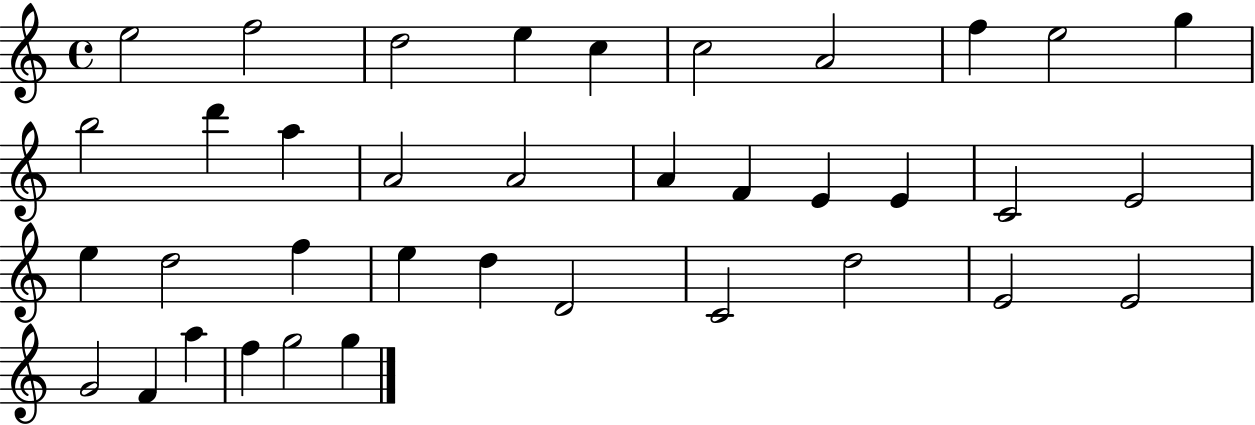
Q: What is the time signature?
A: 4/4